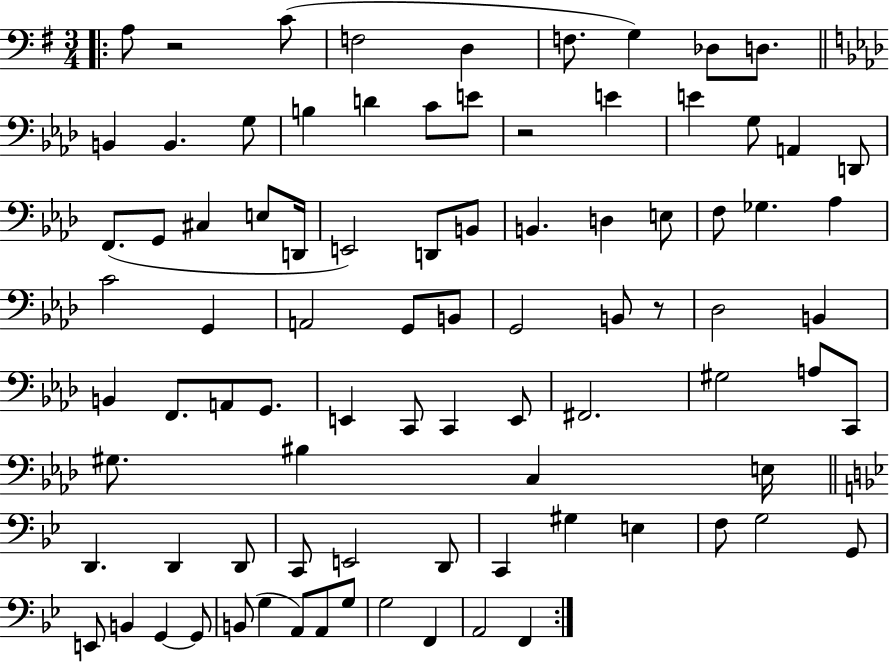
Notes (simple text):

A3/e R/h C4/e F3/h D3/q F3/e. G3/q Db3/e D3/e. B2/q B2/q. G3/e B3/q D4/q C4/e E4/e R/h E4/q E4/q G3/e A2/q D2/e F2/e. G2/e C#3/q E3/e D2/s E2/h D2/e B2/e B2/q. D3/q E3/e F3/e Gb3/q. Ab3/q C4/h G2/q A2/h G2/e B2/e G2/h B2/e R/e Db3/h B2/q B2/q F2/e. A2/e G2/e. E2/q C2/e C2/q E2/e F#2/h. G#3/h A3/e C2/e G#3/e. B#3/q C3/q E3/s D2/q. D2/q D2/e C2/e E2/h D2/e C2/q G#3/q E3/q F3/e G3/h G2/e E2/e B2/q G2/q G2/e B2/e G3/q A2/e A2/e G3/e G3/h F2/q A2/h F2/q